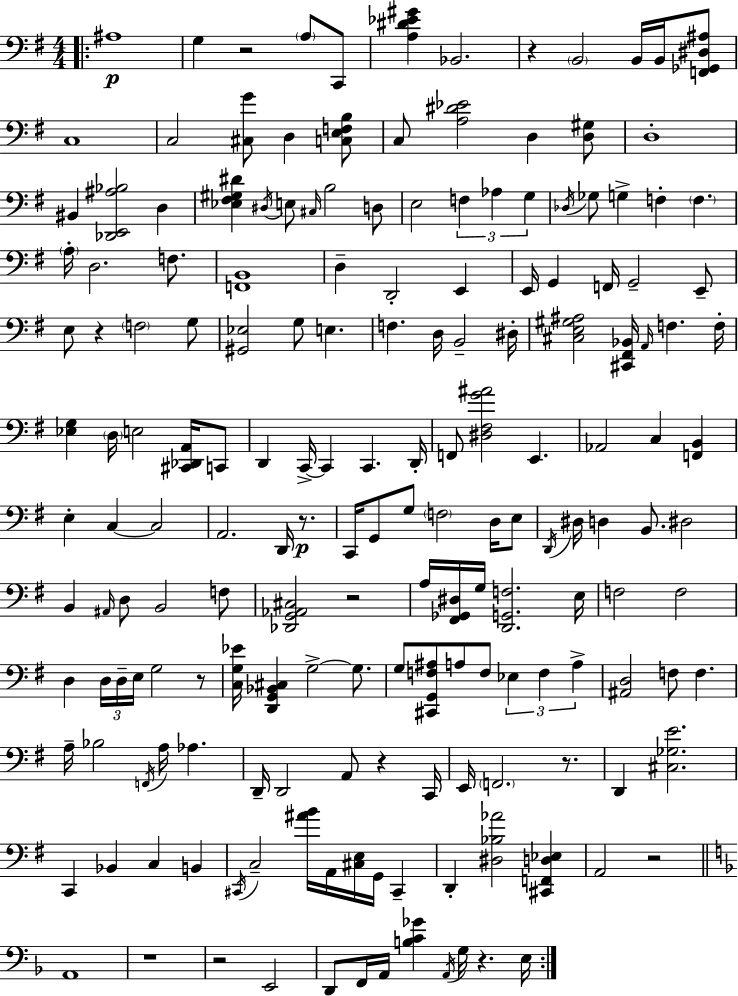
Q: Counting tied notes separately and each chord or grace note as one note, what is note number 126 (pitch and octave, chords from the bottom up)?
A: A3